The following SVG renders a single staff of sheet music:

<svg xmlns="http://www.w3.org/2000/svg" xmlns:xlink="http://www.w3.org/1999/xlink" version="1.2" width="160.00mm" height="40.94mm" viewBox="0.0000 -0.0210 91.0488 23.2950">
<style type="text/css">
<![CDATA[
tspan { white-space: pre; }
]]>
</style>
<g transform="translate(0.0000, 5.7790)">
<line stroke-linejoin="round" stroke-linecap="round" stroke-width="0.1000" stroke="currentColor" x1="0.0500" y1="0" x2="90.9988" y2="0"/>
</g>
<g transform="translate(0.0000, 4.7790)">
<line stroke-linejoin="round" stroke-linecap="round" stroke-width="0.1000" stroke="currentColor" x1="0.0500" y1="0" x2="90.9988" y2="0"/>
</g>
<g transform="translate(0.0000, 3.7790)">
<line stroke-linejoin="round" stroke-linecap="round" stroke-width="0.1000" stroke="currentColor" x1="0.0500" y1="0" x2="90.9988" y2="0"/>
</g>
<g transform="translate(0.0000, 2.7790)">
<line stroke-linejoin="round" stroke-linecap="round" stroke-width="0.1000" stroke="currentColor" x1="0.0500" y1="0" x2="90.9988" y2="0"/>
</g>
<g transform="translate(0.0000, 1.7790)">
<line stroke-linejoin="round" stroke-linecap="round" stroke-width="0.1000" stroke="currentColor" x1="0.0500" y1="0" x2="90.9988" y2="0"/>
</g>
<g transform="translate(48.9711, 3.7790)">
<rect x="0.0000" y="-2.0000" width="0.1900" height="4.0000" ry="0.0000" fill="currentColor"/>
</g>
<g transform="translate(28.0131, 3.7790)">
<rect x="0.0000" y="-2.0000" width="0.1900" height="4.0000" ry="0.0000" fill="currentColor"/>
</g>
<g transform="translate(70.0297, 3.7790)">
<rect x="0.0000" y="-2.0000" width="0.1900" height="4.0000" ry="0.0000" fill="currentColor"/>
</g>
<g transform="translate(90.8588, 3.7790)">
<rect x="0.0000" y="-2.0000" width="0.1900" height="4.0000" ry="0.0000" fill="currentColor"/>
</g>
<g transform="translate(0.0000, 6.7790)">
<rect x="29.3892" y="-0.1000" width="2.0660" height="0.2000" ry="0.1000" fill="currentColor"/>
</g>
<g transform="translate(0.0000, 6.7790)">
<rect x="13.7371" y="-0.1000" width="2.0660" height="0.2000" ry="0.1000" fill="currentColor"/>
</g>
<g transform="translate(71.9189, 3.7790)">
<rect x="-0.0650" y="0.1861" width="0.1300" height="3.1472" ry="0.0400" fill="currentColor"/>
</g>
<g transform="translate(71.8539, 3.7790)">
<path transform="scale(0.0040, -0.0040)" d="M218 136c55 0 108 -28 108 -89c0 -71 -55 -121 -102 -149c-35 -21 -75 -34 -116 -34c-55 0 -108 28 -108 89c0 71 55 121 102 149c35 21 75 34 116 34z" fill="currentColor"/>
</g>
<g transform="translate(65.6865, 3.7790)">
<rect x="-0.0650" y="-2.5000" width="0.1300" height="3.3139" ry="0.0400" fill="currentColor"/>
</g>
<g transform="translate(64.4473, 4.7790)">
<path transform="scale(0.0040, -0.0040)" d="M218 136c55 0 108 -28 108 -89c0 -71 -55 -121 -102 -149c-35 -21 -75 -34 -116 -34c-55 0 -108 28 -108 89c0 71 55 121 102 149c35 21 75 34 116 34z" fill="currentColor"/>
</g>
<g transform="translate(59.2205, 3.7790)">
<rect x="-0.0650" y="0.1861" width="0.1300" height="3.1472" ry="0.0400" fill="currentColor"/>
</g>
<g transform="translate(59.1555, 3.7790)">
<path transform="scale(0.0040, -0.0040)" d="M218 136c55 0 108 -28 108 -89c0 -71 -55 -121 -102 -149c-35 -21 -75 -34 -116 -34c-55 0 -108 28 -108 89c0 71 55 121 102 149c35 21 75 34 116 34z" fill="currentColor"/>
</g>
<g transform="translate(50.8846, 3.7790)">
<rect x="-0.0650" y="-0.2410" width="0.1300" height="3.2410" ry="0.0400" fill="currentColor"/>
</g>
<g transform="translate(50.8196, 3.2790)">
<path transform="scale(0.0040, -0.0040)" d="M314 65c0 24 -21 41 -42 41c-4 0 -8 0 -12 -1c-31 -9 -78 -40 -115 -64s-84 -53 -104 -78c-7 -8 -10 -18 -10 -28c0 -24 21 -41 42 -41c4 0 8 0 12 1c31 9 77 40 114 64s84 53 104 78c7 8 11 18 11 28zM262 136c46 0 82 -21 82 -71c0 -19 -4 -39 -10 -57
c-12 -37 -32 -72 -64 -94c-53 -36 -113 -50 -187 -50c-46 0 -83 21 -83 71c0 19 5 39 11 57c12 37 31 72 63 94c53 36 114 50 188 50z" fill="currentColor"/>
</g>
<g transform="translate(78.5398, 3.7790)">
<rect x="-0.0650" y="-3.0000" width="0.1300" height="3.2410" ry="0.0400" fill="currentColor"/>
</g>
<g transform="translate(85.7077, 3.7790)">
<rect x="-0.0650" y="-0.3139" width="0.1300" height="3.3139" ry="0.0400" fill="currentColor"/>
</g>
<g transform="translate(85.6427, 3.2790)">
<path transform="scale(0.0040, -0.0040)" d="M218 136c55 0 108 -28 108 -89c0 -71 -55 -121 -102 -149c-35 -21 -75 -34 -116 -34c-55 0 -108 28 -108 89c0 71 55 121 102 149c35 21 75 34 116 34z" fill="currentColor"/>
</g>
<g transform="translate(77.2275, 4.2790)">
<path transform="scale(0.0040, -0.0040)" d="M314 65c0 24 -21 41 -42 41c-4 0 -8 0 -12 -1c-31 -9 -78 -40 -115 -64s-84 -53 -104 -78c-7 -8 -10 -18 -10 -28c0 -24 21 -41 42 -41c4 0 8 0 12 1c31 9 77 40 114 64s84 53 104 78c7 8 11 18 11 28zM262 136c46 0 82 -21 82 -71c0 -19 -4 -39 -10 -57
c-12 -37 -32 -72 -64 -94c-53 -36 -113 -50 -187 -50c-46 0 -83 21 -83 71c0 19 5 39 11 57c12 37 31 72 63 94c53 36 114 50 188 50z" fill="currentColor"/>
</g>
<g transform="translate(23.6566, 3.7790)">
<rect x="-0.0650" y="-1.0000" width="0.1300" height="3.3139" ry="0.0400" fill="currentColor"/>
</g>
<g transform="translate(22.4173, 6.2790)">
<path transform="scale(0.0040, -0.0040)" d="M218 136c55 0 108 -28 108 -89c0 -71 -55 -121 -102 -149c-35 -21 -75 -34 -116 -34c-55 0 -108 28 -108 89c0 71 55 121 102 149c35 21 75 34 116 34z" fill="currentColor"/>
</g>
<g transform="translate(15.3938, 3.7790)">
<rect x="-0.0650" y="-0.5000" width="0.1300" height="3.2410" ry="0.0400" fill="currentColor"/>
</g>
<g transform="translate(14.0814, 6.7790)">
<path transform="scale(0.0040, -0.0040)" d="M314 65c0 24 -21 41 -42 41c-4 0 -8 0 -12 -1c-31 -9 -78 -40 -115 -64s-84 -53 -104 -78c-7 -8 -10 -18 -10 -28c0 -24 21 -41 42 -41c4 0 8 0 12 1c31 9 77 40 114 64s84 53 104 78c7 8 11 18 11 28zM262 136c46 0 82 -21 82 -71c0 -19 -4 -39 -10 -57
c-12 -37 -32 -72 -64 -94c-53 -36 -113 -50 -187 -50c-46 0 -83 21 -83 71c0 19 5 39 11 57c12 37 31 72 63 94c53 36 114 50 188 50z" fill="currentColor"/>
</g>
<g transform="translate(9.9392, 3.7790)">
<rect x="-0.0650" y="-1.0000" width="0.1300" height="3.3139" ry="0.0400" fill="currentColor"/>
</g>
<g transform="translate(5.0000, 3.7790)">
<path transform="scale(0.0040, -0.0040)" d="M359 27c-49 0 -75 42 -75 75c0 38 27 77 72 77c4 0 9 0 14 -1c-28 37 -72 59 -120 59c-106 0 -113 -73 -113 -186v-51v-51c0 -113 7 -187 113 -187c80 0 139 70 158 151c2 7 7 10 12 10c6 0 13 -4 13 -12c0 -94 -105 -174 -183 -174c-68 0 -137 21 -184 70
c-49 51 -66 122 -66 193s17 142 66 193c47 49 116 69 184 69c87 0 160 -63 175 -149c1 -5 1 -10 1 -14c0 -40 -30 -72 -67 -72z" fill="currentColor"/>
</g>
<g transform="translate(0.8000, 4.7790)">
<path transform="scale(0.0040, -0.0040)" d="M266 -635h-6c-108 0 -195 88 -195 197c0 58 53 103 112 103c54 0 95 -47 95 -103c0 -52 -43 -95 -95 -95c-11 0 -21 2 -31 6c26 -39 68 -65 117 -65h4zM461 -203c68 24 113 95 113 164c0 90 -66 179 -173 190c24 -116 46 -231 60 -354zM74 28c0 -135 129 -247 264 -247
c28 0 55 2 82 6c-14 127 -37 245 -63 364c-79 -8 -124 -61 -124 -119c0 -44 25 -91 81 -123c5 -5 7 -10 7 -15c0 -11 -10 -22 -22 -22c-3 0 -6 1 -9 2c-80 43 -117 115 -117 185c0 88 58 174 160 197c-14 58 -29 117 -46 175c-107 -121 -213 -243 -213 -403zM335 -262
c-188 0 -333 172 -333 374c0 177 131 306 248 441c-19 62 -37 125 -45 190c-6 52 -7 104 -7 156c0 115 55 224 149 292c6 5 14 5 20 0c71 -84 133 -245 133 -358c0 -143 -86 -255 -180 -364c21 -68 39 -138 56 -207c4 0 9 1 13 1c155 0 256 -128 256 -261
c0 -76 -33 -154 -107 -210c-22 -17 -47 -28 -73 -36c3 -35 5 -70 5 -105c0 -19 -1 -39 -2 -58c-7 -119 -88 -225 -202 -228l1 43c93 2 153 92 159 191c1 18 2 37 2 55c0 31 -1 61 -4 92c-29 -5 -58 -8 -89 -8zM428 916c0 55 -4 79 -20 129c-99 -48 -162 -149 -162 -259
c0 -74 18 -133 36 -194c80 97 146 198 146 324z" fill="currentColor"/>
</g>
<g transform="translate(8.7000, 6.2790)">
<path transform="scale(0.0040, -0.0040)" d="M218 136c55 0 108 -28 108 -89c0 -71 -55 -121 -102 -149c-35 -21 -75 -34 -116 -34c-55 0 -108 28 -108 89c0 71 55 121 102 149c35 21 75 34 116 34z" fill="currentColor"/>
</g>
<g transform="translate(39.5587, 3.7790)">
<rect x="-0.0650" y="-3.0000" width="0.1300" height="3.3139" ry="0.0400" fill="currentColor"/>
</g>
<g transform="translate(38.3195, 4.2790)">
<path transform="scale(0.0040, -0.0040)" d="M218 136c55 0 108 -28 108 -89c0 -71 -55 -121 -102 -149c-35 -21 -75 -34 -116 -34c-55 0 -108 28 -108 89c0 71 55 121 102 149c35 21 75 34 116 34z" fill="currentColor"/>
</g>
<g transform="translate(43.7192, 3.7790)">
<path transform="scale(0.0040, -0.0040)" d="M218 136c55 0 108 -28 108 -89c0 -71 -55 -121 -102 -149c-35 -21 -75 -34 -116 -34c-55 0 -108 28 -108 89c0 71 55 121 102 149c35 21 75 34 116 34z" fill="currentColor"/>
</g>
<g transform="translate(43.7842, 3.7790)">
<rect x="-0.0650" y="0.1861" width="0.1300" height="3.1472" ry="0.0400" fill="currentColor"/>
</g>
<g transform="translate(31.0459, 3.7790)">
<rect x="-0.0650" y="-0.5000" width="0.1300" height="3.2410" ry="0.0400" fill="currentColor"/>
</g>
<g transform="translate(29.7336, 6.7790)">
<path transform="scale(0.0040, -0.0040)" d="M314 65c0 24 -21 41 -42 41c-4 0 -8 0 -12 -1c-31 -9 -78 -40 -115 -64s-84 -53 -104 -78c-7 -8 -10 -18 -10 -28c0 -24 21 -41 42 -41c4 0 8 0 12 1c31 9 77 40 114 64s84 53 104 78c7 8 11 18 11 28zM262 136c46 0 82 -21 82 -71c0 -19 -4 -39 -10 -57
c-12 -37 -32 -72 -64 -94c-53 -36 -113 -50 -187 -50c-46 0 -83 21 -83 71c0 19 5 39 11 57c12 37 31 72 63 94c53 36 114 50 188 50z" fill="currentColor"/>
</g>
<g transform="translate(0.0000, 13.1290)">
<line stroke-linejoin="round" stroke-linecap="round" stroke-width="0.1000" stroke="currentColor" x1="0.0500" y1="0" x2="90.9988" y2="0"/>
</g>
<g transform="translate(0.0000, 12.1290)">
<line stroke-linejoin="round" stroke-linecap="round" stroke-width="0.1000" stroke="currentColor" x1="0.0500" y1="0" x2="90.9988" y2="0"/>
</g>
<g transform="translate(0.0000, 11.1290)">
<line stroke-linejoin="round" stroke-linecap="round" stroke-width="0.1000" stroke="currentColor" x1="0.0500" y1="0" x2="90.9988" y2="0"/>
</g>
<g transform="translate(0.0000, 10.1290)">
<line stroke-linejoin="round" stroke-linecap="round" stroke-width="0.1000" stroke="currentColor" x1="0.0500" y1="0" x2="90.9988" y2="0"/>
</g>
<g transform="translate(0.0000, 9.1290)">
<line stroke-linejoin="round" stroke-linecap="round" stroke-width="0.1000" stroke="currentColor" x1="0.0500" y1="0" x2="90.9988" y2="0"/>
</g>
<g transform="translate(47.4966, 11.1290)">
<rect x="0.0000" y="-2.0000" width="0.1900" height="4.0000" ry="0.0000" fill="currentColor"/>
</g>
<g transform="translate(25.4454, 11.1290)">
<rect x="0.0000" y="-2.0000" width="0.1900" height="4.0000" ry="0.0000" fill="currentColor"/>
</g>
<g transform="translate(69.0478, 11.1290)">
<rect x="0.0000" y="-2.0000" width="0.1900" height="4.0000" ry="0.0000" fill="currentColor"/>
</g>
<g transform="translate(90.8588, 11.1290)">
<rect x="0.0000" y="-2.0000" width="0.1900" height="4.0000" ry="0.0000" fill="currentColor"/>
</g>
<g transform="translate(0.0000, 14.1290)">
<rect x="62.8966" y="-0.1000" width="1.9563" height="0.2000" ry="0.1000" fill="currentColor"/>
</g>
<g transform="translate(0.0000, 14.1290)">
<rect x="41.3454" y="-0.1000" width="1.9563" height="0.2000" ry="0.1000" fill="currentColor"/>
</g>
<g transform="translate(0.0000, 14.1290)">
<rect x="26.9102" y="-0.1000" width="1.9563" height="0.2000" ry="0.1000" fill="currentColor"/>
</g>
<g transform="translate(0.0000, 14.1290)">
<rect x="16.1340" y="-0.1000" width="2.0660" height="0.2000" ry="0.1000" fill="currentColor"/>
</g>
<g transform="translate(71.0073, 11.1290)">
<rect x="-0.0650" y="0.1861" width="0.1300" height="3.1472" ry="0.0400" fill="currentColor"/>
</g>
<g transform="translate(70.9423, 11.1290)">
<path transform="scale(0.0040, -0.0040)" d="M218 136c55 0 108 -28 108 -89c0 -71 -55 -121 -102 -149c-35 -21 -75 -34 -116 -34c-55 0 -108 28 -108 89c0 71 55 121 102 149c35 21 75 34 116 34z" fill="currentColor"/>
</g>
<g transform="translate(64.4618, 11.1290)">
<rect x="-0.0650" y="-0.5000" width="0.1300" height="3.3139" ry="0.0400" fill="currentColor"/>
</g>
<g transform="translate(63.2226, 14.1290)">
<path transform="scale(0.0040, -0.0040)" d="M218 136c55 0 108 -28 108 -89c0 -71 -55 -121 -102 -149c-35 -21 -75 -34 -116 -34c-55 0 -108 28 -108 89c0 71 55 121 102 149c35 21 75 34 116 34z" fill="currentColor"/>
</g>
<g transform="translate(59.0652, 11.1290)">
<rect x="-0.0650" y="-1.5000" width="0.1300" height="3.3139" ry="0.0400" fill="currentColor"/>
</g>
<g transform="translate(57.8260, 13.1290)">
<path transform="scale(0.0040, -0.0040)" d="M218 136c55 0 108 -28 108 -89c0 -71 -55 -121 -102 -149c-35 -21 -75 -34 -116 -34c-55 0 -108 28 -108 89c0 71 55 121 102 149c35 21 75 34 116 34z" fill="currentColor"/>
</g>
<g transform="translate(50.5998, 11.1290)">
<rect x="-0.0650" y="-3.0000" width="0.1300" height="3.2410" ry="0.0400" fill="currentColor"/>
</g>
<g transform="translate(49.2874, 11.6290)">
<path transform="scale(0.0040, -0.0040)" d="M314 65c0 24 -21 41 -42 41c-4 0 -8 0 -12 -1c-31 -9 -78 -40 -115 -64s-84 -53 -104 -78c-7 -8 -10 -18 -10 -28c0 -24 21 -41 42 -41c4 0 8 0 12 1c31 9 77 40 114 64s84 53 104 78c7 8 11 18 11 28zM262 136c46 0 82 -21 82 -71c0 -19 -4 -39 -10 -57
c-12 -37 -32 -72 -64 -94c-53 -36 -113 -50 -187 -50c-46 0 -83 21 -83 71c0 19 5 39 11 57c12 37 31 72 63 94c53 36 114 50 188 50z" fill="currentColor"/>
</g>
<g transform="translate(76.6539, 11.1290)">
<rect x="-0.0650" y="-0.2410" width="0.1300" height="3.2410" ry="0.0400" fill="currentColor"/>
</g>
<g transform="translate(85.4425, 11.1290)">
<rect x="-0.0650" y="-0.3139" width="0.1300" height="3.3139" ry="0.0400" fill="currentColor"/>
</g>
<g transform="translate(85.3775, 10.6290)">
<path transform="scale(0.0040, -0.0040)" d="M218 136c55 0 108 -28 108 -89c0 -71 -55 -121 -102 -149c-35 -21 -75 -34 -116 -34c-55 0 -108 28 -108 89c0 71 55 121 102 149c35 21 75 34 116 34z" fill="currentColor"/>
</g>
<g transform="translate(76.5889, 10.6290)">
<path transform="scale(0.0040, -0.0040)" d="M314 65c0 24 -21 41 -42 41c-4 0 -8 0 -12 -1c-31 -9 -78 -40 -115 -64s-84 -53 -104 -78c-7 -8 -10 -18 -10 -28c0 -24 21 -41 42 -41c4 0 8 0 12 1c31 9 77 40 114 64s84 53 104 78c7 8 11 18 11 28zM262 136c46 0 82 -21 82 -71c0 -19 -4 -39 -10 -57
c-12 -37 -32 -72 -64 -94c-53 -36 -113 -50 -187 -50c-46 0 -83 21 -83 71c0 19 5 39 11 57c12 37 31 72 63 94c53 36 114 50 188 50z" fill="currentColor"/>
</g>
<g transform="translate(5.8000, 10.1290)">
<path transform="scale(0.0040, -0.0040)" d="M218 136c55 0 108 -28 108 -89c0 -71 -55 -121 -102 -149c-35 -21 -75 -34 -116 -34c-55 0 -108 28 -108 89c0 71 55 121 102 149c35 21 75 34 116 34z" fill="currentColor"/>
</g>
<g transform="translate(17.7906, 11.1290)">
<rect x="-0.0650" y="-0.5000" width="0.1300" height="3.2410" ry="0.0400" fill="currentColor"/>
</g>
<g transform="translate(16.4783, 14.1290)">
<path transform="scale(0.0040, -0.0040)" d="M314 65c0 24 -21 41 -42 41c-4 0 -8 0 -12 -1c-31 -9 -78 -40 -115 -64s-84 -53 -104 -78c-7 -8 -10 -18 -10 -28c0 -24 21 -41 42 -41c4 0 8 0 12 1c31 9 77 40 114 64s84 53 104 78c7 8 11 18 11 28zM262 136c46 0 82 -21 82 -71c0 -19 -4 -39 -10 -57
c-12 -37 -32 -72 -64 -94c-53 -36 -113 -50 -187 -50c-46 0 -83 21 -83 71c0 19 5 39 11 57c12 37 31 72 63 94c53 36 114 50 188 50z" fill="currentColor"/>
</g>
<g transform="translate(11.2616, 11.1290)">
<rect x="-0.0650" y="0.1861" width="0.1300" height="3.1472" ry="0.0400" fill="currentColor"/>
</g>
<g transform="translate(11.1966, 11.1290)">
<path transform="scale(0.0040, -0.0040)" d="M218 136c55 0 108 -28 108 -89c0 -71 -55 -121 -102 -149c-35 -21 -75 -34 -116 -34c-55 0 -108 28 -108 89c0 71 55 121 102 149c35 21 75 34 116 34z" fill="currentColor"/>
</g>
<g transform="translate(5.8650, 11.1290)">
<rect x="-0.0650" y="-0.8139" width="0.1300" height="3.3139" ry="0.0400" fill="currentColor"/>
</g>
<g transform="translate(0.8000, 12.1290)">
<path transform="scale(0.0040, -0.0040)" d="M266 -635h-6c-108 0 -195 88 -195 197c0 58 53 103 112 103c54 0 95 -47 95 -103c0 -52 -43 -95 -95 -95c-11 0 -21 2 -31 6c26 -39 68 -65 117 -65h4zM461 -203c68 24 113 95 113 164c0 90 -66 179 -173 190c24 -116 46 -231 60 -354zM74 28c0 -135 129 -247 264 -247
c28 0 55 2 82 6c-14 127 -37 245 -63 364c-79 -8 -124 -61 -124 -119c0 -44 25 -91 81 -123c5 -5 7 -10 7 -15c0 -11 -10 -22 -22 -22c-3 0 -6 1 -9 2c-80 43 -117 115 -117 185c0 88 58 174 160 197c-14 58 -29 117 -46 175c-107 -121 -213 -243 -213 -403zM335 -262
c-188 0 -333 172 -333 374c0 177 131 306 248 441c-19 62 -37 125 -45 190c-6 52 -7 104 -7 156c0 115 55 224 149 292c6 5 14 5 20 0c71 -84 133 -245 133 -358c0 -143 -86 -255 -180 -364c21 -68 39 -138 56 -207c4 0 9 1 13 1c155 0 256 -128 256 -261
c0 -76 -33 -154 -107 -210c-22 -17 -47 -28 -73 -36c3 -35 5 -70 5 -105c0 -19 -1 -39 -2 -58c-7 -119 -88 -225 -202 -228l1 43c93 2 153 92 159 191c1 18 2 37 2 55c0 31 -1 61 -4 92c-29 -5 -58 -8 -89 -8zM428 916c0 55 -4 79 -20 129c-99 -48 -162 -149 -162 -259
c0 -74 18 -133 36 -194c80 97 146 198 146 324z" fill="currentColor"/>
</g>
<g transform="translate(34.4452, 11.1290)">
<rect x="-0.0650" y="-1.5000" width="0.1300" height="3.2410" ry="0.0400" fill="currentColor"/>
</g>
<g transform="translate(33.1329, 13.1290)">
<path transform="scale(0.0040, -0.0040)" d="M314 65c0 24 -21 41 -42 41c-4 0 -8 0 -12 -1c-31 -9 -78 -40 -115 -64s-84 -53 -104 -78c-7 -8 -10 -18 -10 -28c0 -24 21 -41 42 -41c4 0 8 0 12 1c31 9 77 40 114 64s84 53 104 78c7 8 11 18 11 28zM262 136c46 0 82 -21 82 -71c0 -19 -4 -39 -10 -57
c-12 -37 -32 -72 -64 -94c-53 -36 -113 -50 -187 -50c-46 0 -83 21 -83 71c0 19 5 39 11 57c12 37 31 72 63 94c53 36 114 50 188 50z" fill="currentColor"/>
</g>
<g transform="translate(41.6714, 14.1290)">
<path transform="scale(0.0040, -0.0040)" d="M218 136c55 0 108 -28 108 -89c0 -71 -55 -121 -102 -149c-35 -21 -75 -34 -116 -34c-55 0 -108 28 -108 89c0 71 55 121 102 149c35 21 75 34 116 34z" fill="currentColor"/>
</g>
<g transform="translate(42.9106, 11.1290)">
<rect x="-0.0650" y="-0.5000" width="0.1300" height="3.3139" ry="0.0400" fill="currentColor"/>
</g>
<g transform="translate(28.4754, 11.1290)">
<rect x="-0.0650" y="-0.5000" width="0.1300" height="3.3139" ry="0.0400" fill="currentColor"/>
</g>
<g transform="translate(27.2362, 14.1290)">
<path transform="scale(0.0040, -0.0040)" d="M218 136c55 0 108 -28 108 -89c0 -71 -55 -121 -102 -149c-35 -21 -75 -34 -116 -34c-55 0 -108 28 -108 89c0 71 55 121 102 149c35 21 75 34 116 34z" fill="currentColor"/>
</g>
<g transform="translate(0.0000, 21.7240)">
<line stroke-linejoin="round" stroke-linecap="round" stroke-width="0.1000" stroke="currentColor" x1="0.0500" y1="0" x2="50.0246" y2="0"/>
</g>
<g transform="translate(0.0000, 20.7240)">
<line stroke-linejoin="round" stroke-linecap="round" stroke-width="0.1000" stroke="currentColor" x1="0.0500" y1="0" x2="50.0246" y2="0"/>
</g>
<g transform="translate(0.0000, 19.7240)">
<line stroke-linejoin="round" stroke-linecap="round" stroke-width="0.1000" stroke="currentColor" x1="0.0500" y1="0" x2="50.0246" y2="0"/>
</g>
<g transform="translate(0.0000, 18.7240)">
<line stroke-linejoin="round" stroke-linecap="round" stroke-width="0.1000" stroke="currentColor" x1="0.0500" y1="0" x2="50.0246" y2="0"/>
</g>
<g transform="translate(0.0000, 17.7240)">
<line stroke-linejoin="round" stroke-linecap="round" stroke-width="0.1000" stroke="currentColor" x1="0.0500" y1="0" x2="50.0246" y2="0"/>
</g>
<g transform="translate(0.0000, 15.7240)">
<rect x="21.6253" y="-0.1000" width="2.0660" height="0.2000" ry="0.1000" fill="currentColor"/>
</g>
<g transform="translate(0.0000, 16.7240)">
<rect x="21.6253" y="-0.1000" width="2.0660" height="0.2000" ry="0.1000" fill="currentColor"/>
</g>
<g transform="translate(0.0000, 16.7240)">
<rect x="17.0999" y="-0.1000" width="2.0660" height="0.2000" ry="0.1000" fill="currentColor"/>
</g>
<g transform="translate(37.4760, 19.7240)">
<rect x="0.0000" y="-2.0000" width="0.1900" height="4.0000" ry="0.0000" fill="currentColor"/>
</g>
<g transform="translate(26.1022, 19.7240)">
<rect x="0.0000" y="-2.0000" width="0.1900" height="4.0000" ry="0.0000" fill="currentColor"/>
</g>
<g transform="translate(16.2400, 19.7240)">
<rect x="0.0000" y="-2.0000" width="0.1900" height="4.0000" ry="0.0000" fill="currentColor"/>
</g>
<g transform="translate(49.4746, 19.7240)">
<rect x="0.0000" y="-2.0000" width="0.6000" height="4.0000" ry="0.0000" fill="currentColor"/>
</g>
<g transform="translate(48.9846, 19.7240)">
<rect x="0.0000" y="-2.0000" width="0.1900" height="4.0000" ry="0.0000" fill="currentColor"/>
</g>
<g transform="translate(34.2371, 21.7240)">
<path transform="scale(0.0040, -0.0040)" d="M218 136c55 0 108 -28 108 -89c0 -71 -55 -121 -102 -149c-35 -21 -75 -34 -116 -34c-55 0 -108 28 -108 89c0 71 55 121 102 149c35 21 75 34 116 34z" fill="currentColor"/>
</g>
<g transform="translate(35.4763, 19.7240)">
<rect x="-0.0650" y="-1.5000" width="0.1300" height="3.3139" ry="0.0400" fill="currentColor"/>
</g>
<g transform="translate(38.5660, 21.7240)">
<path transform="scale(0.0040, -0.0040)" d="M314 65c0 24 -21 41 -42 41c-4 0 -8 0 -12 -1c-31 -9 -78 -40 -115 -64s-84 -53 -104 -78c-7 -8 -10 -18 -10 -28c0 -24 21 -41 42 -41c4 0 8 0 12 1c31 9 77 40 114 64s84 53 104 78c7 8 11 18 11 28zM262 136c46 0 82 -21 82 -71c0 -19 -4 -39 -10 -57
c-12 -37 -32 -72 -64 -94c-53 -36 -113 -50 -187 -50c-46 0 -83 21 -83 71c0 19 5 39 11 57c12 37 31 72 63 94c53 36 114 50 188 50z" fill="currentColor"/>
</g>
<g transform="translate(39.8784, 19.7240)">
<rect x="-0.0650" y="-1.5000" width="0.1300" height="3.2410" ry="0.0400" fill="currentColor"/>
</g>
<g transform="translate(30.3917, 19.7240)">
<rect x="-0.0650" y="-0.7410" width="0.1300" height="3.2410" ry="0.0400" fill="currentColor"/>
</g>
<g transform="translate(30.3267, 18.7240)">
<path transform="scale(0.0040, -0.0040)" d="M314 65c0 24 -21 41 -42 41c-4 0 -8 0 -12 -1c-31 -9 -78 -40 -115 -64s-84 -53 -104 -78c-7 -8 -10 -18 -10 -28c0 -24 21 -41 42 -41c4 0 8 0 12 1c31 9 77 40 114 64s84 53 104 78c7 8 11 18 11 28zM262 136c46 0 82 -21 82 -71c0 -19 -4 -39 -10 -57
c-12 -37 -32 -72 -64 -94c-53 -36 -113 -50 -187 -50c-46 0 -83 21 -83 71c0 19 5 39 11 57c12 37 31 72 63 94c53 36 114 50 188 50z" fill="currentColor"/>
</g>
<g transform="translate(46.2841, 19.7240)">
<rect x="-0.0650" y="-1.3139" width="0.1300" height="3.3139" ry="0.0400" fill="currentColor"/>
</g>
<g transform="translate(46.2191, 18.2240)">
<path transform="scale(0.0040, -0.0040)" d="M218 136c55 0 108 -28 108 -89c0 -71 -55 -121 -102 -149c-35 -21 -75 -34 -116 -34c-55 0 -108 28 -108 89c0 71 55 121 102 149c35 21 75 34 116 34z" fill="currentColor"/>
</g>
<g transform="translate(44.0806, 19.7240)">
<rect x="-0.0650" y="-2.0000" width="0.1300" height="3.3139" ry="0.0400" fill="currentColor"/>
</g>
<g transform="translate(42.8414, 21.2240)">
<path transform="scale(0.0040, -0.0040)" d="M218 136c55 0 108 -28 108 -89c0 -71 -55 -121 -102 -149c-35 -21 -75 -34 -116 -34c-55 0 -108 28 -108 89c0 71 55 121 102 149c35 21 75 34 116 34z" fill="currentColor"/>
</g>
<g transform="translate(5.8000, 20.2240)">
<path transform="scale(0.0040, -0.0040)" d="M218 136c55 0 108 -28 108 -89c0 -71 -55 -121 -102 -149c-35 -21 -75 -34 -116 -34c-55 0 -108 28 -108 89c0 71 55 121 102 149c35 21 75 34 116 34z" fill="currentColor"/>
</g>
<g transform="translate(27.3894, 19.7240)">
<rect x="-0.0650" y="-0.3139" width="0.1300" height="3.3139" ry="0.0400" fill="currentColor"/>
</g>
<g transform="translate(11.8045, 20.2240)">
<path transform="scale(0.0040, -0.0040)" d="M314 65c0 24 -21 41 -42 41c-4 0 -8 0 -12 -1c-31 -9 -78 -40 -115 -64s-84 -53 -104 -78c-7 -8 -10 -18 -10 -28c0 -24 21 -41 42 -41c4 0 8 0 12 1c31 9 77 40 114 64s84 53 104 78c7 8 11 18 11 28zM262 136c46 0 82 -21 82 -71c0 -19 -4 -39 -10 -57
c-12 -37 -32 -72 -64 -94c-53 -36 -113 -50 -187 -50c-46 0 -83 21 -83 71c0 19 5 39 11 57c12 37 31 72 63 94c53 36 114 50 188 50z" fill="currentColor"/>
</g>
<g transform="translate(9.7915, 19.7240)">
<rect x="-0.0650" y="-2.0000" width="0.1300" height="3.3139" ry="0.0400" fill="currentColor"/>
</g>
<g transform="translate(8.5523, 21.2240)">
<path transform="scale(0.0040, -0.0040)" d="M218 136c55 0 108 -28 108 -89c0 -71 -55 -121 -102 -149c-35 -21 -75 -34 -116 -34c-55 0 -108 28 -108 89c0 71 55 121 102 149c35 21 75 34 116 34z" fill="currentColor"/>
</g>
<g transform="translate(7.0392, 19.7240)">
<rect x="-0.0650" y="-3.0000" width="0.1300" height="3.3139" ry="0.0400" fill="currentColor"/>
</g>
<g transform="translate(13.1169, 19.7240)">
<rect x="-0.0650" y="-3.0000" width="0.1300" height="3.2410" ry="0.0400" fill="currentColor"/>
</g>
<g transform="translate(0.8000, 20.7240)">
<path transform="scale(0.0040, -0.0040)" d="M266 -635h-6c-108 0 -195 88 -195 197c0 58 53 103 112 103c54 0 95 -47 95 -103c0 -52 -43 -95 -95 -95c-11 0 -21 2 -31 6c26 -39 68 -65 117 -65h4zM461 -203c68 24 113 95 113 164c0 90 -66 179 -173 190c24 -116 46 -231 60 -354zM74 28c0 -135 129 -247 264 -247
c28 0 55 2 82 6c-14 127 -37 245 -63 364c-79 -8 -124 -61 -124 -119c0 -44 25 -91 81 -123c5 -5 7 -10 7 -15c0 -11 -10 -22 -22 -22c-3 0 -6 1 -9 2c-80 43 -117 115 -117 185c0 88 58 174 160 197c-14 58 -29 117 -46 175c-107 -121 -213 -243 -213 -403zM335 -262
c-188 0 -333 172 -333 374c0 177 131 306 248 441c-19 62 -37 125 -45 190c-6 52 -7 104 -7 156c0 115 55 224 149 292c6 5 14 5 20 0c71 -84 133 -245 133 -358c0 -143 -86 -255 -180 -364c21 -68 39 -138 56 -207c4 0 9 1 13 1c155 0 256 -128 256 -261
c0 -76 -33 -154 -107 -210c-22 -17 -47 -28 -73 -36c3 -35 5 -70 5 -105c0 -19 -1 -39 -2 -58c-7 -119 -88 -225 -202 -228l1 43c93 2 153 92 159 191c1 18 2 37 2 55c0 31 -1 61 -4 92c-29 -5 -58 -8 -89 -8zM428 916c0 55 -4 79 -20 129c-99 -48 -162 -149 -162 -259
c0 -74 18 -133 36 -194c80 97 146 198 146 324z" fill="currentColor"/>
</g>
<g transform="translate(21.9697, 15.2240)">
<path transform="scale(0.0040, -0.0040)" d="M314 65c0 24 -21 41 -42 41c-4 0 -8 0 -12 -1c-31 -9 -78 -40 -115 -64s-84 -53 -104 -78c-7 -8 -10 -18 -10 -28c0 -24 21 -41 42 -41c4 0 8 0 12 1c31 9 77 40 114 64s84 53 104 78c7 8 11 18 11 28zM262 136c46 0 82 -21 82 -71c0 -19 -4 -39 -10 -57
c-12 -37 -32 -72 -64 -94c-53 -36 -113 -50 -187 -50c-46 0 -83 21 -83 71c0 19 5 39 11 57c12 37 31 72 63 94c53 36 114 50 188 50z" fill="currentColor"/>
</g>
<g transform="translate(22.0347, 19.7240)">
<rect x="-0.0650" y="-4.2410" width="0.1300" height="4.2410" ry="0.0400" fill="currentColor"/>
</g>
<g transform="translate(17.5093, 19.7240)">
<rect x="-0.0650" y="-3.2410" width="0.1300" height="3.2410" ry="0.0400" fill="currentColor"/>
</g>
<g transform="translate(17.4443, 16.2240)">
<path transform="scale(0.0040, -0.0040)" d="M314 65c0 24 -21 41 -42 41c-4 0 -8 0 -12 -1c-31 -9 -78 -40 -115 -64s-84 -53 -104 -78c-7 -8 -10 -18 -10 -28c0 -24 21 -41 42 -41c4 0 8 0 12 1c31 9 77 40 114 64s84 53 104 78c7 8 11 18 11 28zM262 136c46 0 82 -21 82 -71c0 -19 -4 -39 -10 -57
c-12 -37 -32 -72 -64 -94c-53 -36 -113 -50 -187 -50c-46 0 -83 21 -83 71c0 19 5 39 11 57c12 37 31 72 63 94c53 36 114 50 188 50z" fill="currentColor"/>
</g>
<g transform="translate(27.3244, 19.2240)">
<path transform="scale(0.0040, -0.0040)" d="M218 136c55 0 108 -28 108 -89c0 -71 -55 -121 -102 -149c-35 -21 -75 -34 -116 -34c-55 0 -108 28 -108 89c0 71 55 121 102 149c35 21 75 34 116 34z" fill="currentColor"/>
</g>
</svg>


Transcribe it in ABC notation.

X:1
T:
M:C
L:1/8
K:C
D2 C4 D2 | C4 A2 B2 | c4 B2 G2 | B2 A4 c2 |
d2 B2 C4 | C2 E4 C2 | A4 E2 C2 | B2 c4 c2 |
A2 F2 A4 | b4 d'4 | c2 d4 E2 | E4 F2 e2 |]